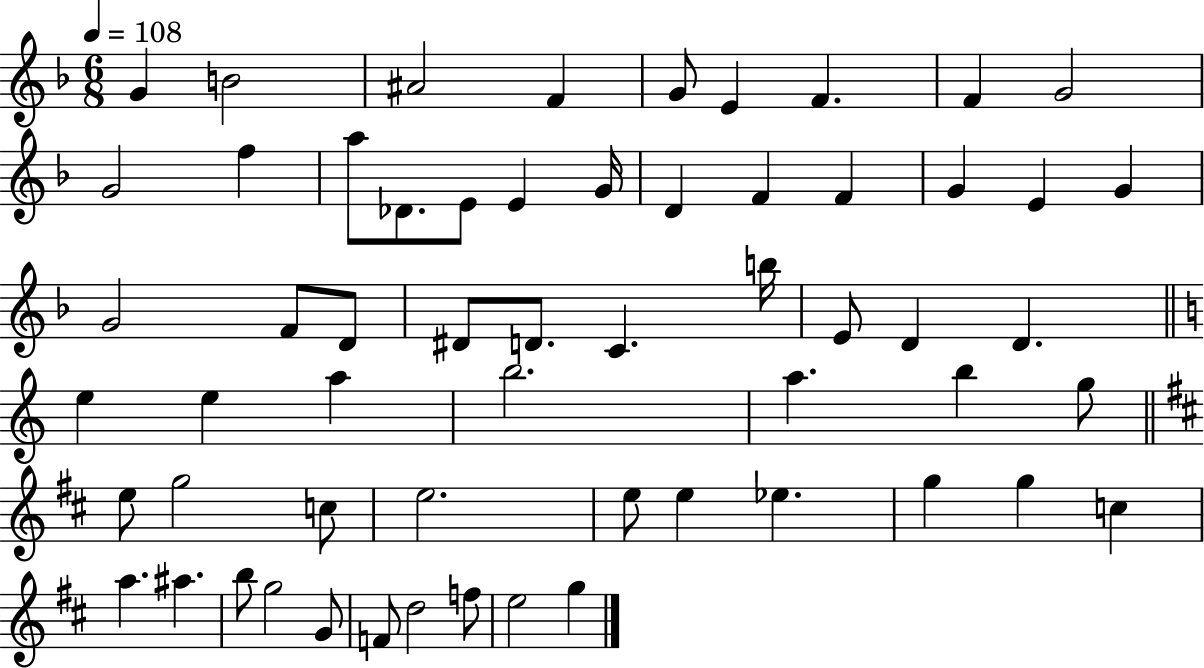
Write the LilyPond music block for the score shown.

{
  \clef treble
  \numericTimeSignature
  \time 6/8
  \key f \major
  \tempo 4 = 108
  g'4 b'2 | ais'2 f'4 | g'8 e'4 f'4. | f'4 g'2 | \break g'2 f''4 | a''8 des'8. e'8 e'4 g'16 | d'4 f'4 f'4 | g'4 e'4 g'4 | \break g'2 f'8 d'8 | dis'8 d'8. c'4. b''16 | e'8 d'4 d'4. | \bar "||" \break \key c \major e''4 e''4 a''4 | b''2. | a''4. b''4 g''8 | \bar "||" \break \key b \minor e''8 g''2 c''8 | e''2. | e''8 e''4 ees''4. | g''4 g''4 c''4 | \break a''4. ais''4. | b''8 g''2 g'8 | f'8 d''2 f''8 | e''2 g''4 | \break \bar "|."
}